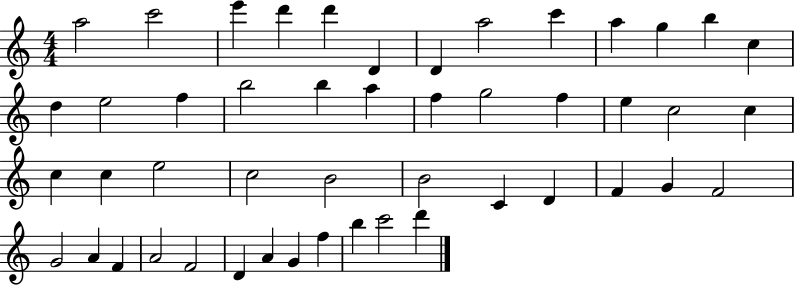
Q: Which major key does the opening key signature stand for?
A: C major